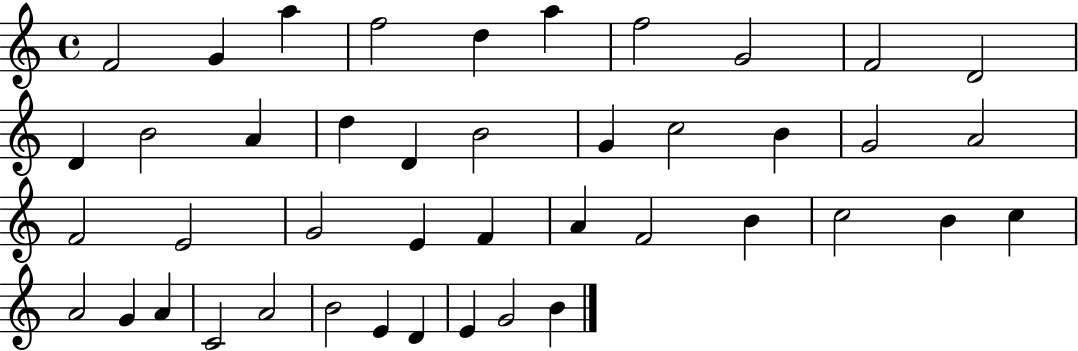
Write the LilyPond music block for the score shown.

{
  \clef treble
  \time 4/4
  \defaultTimeSignature
  \key c \major
  f'2 g'4 a''4 | f''2 d''4 a''4 | f''2 g'2 | f'2 d'2 | \break d'4 b'2 a'4 | d''4 d'4 b'2 | g'4 c''2 b'4 | g'2 a'2 | \break f'2 e'2 | g'2 e'4 f'4 | a'4 f'2 b'4 | c''2 b'4 c''4 | \break a'2 g'4 a'4 | c'2 a'2 | b'2 e'4 d'4 | e'4 g'2 b'4 | \break \bar "|."
}